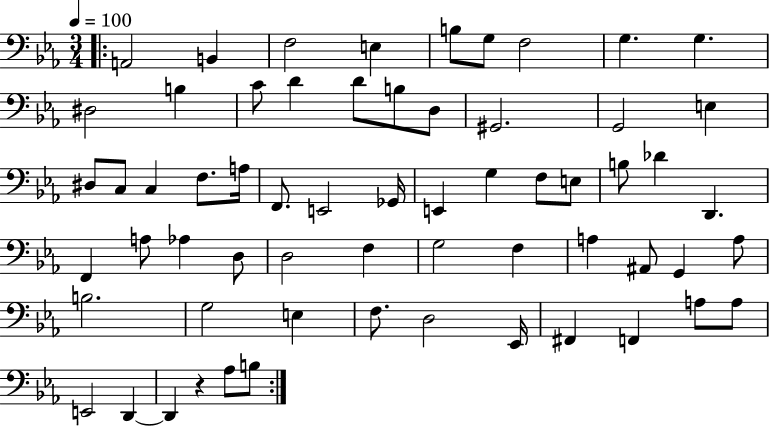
A2/h B2/q F3/h E3/q B3/e G3/e F3/h G3/q. G3/q. D#3/h B3/q C4/e D4/q D4/e B3/e D3/e G#2/h. G2/h E3/q D#3/e C3/e C3/q F3/e. A3/s F2/e. E2/h Gb2/s E2/q G3/q F3/e E3/e B3/e Db4/q D2/q. F2/q A3/e Ab3/q D3/e D3/h F3/q G3/h F3/q A3/q A#2/e G2/q A3/e B3/h. G3/h E3/q F3/e. D3/h Eb2/s F#2/q F2/q A3/e A3/e E2/h D2/q D2/q R/q Ab3/e B3/e